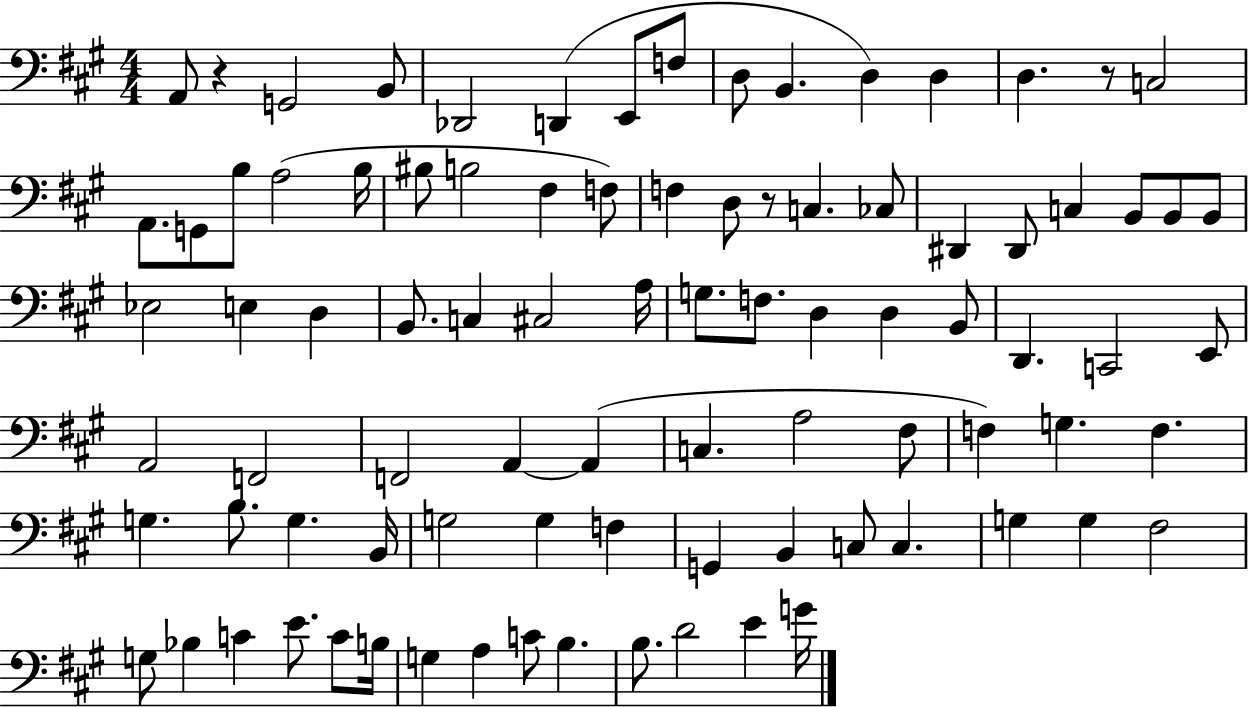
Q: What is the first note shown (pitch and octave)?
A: A2